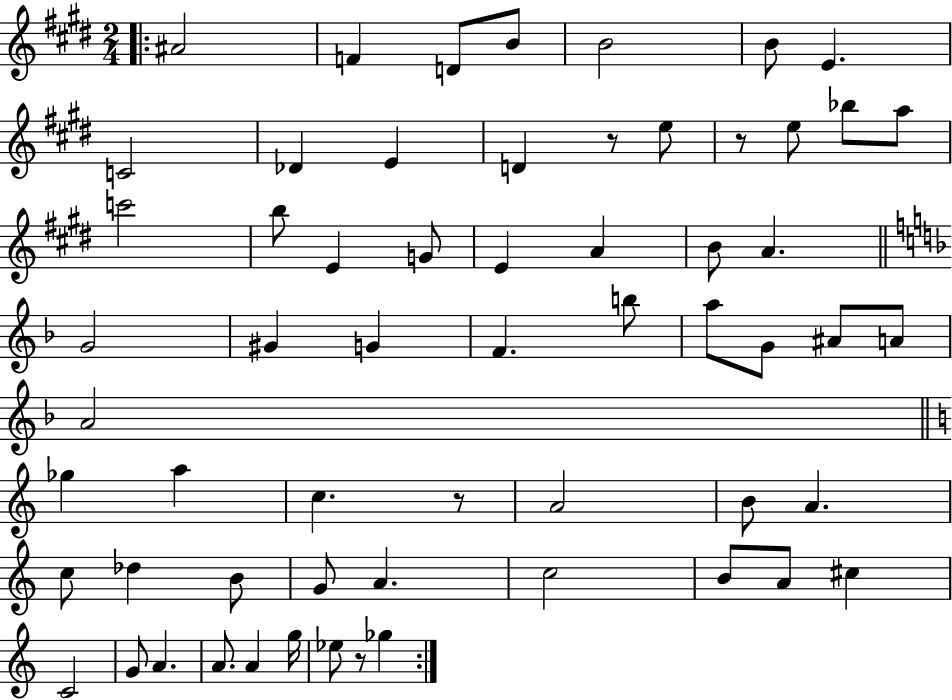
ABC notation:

X:1
T:
M:2/4
L:1/8
K:E
|: ^A4 | =F2 =D B | B4 | B E3 |
=C4 | _D2 E2 | =D2 z e | z e _b a |
=c'4 | b E2 =G | E2 A2 | B A3 ||
K:F
G4 | ^G2 =G2 | F3 =b | a G ^A =A |
A4 ||
K:C
_g2 a2 | c3 z | A4 | B A3 |
c _d2 B | G A3 | c4 | B A ^c2 |
C4 | G A3 | A3/2 A2 g/2 | _e z _g2 :|